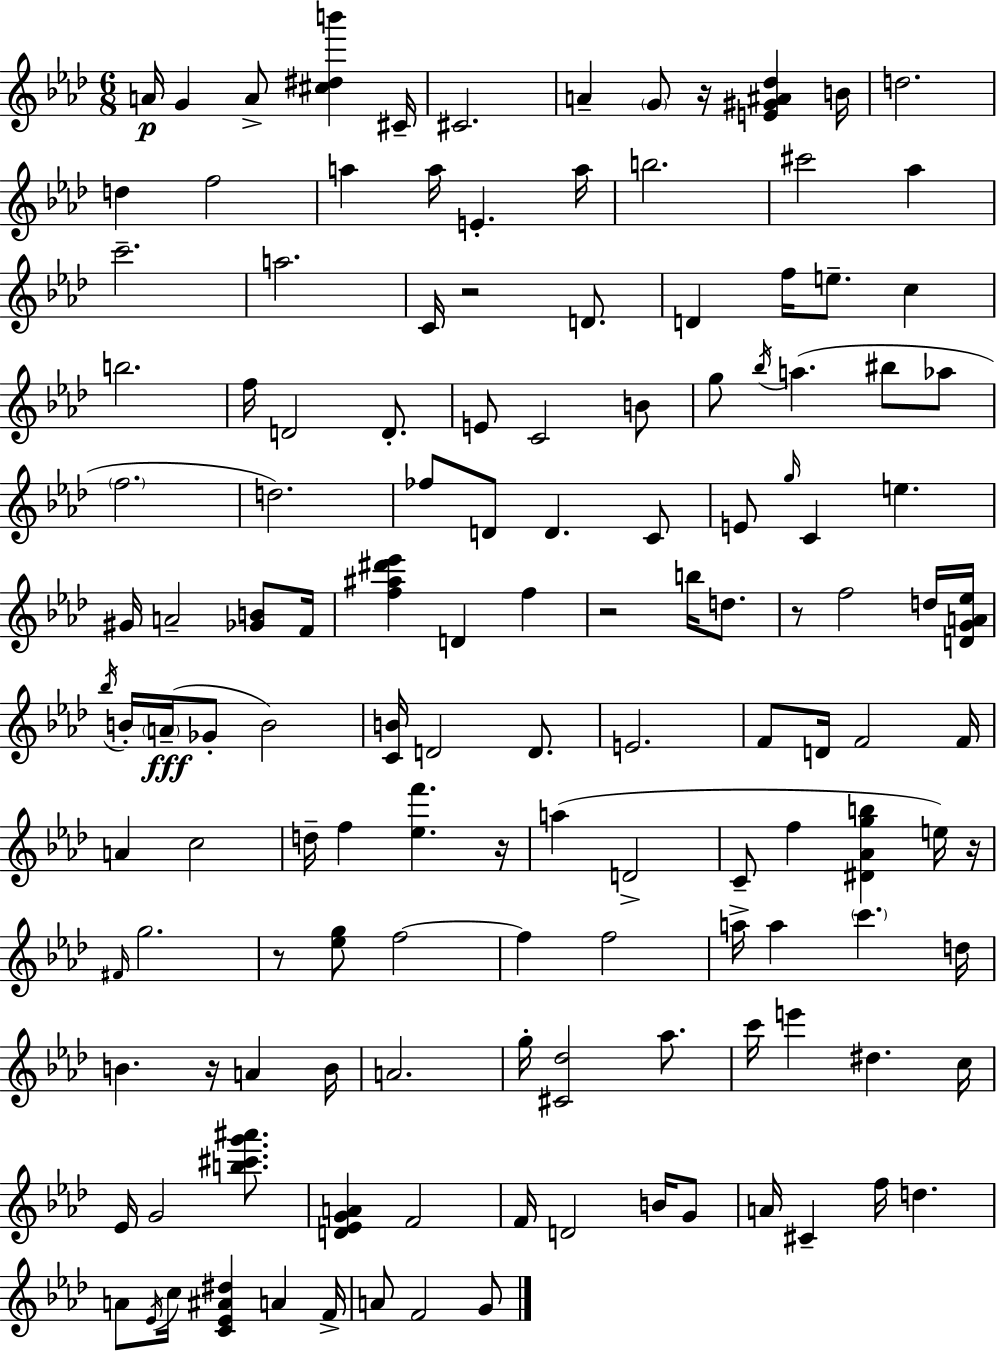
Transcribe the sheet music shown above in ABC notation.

X:1
T:
M:6/8
L:1/8
K:Fm
!p!=A/2 G2 !accent!=A [^c^d=b']2 !tenuto!^C/2 | ^C6 | !tenuto!=A2 G z/2 [=E^G^Ad]2 =B/2 | =d6 |
=d2 f4 | =a2 =a/2 .=E3 =a/2 | =b6 | ^c'4 a2 |
!tenuto!c'6 | =a6 | C/2 z4 =D3/2 | =D2 f/2 !tenuto!=e3/2 c2 |
=b6 | f/2 =D4 .=D3/2 | =E C4 =B | g {/b/2} (=a3 ^b _a |
f6 | =d6) | _f =D =D3 C | =E {g/2} C2 =e3 |
^G/2 !tenuto!=A4 [_G=B] F/2 | [f^a^d'e']2 =D2 f2 | z4 =b/2 =d3/2 | z f4 =d/2 [=DG=Ae]/2 |
{/b/2} .=B/2 (!fff!!tenuto!=A/2 ._G =B4) | [C=B]/2 =D4 =D3/2 | =E6 | F =D/2 F4 F/2 |
=A2 c4 | !tenuto!=d/2 f2 [ef']3 z/2 | (=a2 !accent!=D4 | !tenuto!C f2 [^DAg=b]2 =e/2) z/2 |
{^F/2} g6 | z [eg] f4- | f2 f4 | !accent!=a/2 =a2 c'3 =d/2 |
=B3 z/2 =A2 =B/2 | =A6 | .g/2 [^Cd]4 a3/2 | c'/2 =e'2 ^d3 c/2 |
E/2 G4 [=b^c'g'^a']3/2 | [=DEG=A]2 F4 | F/2 =D4 =B/2 G | =A/2 !tenuto!^C2 f/2 =d3 |
=A {/E/2} c/2 [CE^A^d]2 =A2 !accent!F/2 | =A F4 G |]